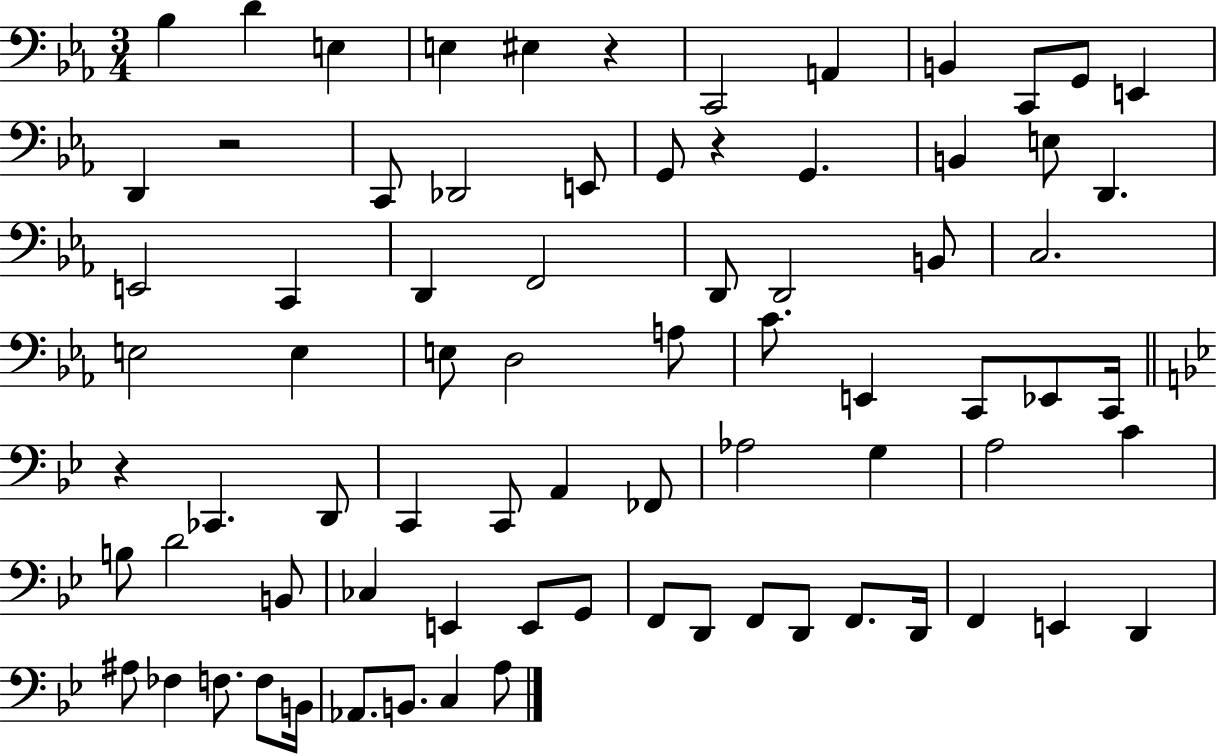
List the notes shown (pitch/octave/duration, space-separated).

Bb3/q D4/q E3/q E3/q E#3/q R/q C2/h A2/q B2/q C2/e G2/e E2/q D2/q R/h C2/e Db2/h E2/e G2/e R/q G2/q. B2/q E3/e D2/q. E2/h C2/q D2/q F2/h D2/e D2/h B2/e C3/h. E3/h E3/q E3/e D3/h A3/e C4/e. E2/q C2/e Eb2/e C2/s R/q Cb2/q. D2/e C2/q C2/e A2/q Fb2/e Ab3/h G3/q A3/h C4/q B3/e D4/h B2/e Cb3/q E2/q E2/e G2/e F2/e D2/e F2/e D2/e F2/e. D2/s F2/q E2/q D2/q A#3/e Fb3/q F3/e. F3/e B2/s Ab2/e. B2/e. C3/q A3/e